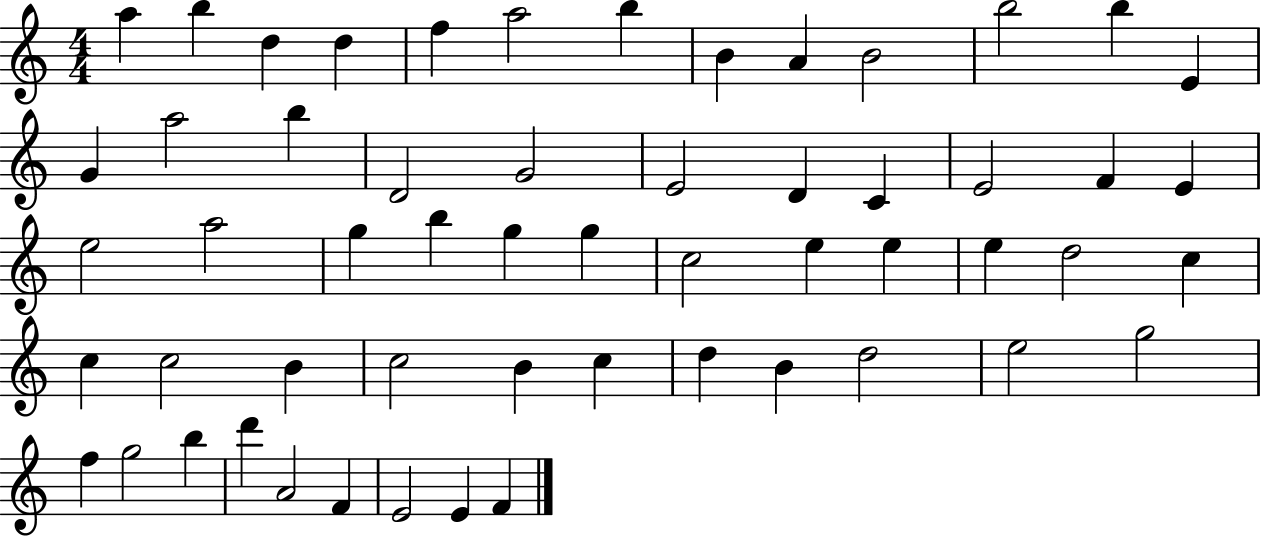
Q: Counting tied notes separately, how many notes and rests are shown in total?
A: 56